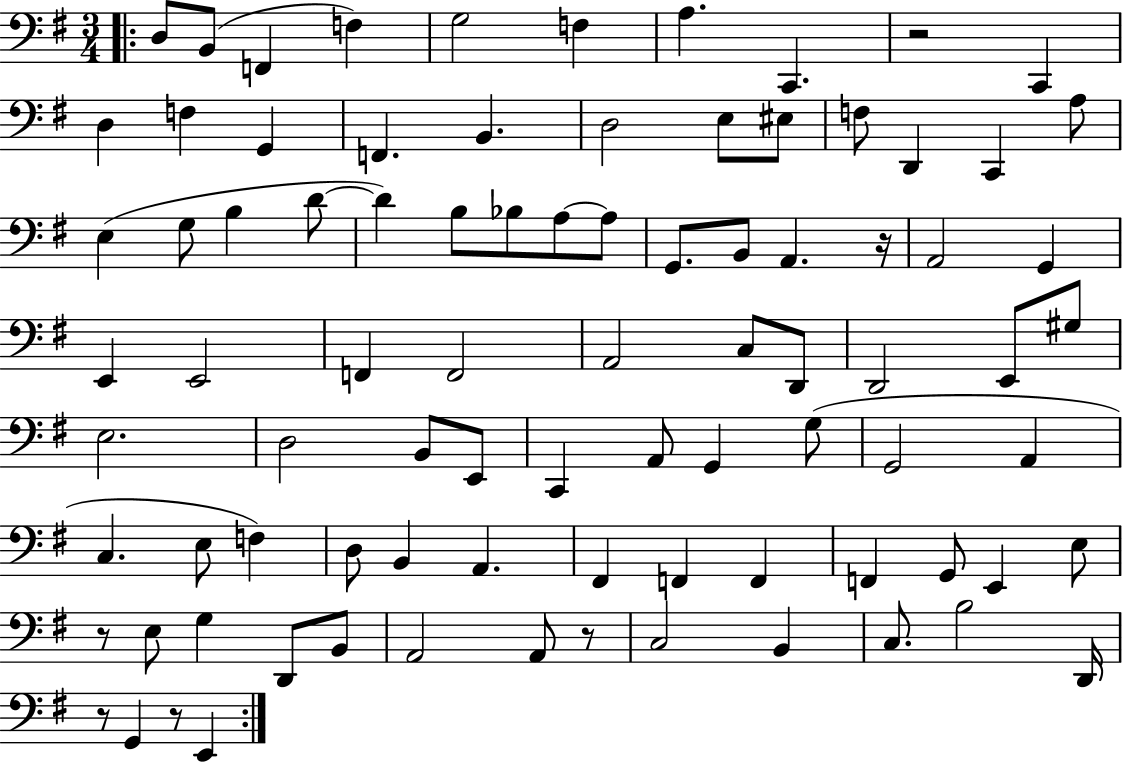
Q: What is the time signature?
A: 3/4